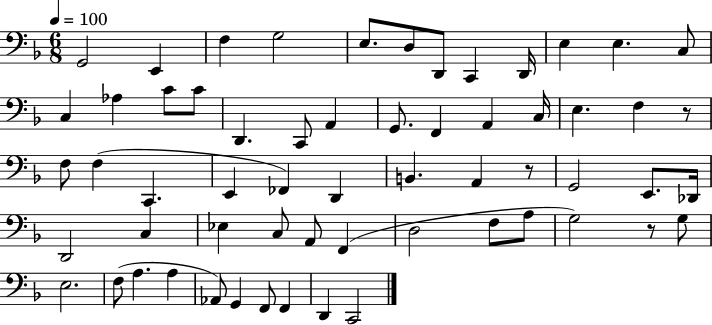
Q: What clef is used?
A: bass